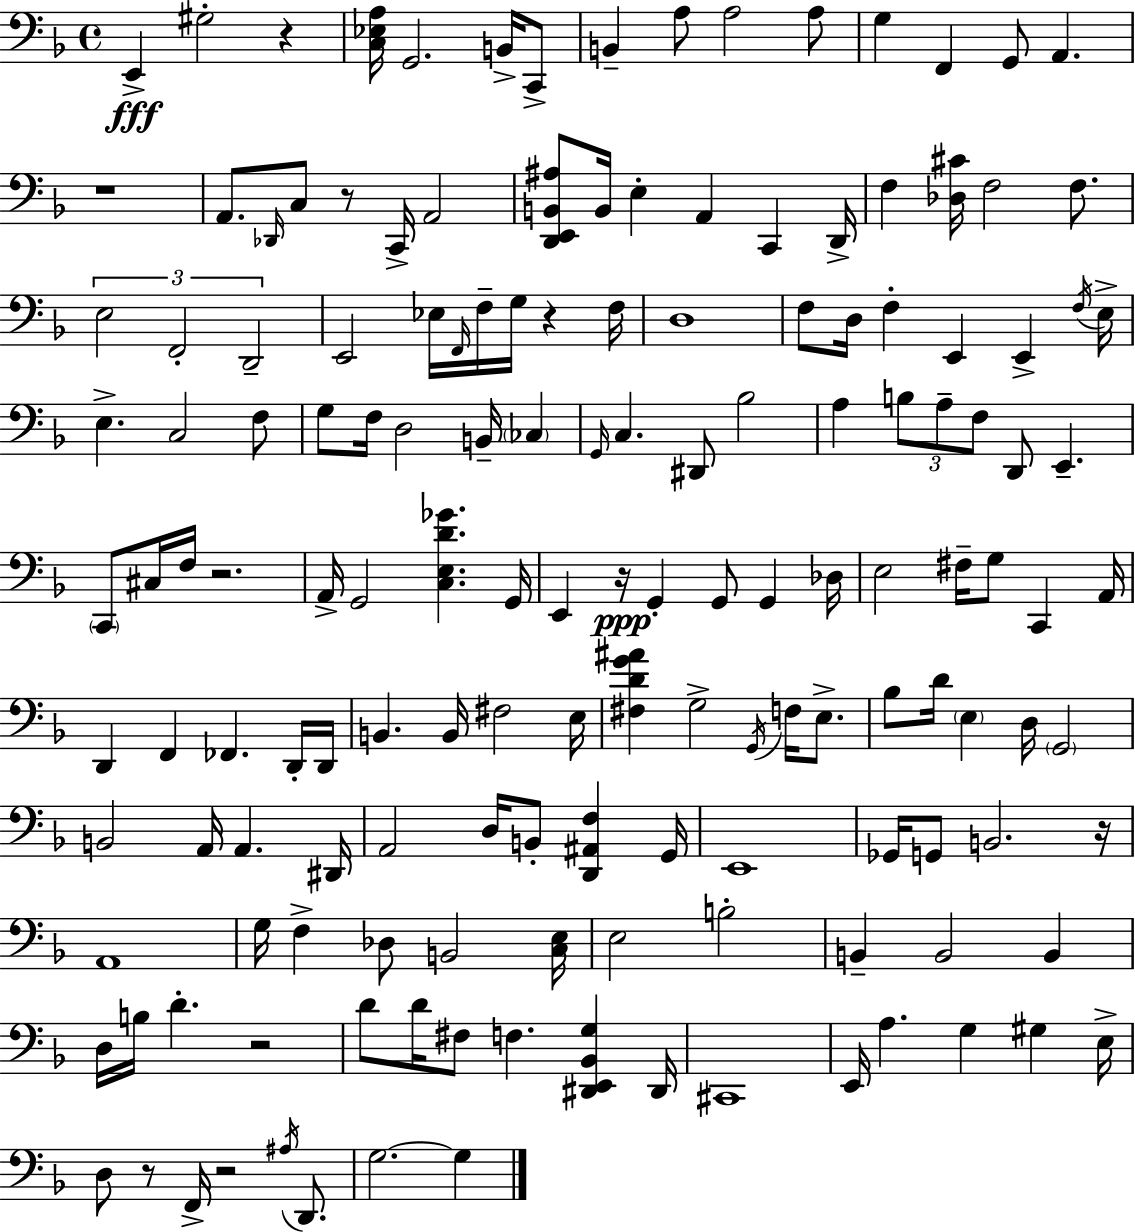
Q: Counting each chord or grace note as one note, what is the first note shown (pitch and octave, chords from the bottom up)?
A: E2